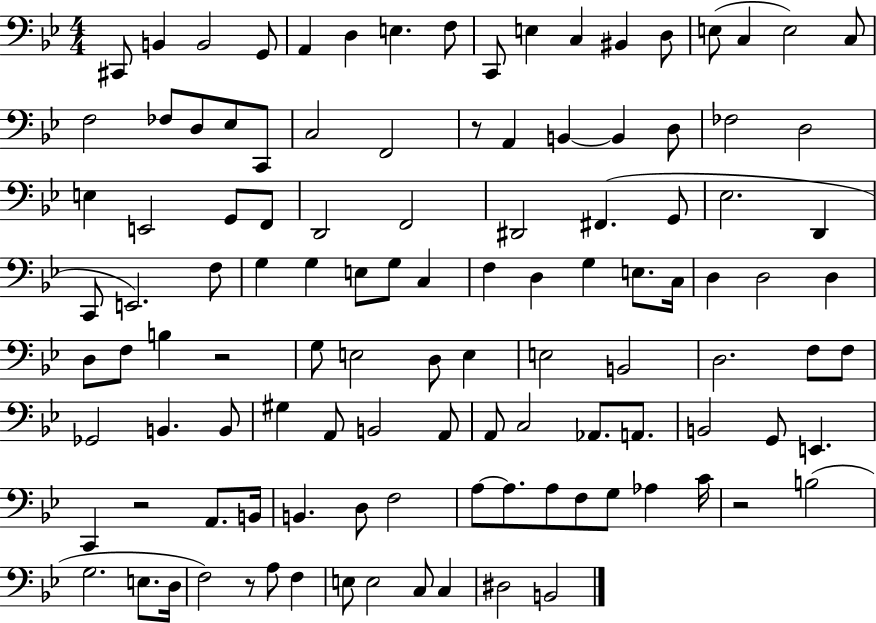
{
  \clef bass
  \numericTimeSignature
  \time 4/4
  \key bes \major
  cis,8 b,4 b,2 g,8 | a,4 d4 e4. f8 | c,8 e4 c4 bis,4 d8 | e8( c4 e2) c8 | \break f2 fes8 d8 ees8 c,8 | c2 f,2 | r8 a,4 b,4~ b,4 d8 | fes2 d2 | \break e4 e,2 g,8 f,8 | d,2 f,2 | dis,2 fis,4.( g,8 | ees2. d,4 | \break c,8 e,2.) f8 | g4 g4 e8 g8 c4 | f4 d4 g4 e8. c16 | d4 d2 d4 | \break d8 f8 b4 r2 | g8 e2 d8 e4 | e2 b,2 | d2. f8 f8 | \break ges,2 b,4. b,8 | gis4 a,8 b,2 a,8 | a,8 c2 aes,8. a,8. | b,2 g,8 e,4. | \break c,4 r2 a,8. b,16 | b,4. d8 f2 | a8~ a8. a8 f8 g8 aes4 c'16 | r2 b2( | \break g2. e8. d16 | f2) r8 a8 f4 | e8 e2 c8 c4 | dis2 b,2 | \break \bar "|."
}